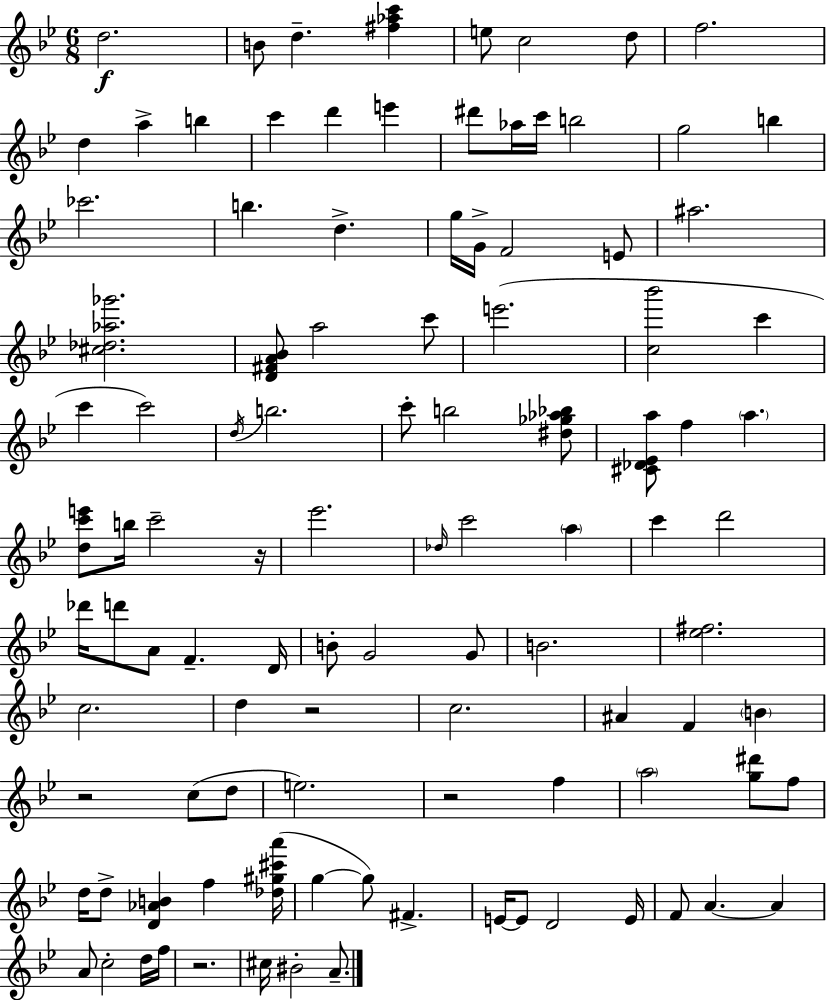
{
  \clef treble
  \numericTimeSignature
  \time 6/8
  \key bes \major
  d''2.\f | b'8 d''4.-- <fis'' aes'' c'''>4 | e''8 c''2 d''8 | f''2. | \break d''4 a''4-> b''4 | c'''4 d'''4 e'''4 | dis'''8 aes''16 c'''16 b''2 | g''2 b''4 | \break ces'''2. | b''4. d''4.-> | g''16 g'16-> f'2 e'8 | ais''2. | \break <cis'' des'' aes'' ges'''>2. | <d' fis' a' bes'>8 a''2 c'''8 | e'''2.( | <c'' bes'''>2 c'''4 | \break c'''4 c'''2) | \acciaccatura { d''16 } b''2. | c'''8-. b''2 <dis'' ges'' aes'' bes''>8 | <cis' des' ees' a''>8 f''4 \parenthesize a''4. | \break <d'' c''' e'''>8 b''16 c'''2-- r16 | ees'''2. | \grace { des''16 } c'''2 \parenthesize a''4 | c'''4 d'''2 | \break des'''16 d'''8 a'8 f'4.-- d'16 | b'8-. g'2 g'8 | b'2. | <ees'' fis''>2. | \break c''2. | d''4 r2 | c''2. | ais'4 f'4 \parenthesize b'4 | \break r2 c''8( d''8 | e''2.) | r2 f''4 | \parenthesize a''2 <g'' dis'''>8 f''8 | \break d''16 d''8-> <d' aes' b'>4 f''4 <des'' gis'' cis''' a'''>16( | g''4~ g''8) fis'4.-> | e'16~ e'8 d'2 e'16 | f'8 a'4.~ a'4 | \break a'8 c''2-. d''16 f''16 | r2. | cis''16 bis'2-. a'8.-- | \bar "|."
}